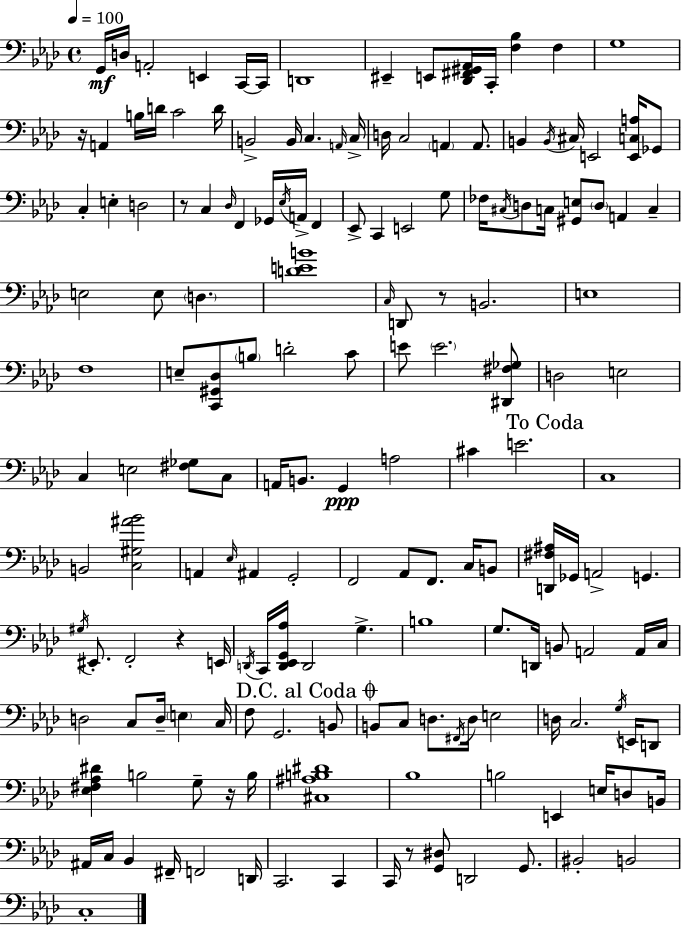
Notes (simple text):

G2/s D3/s A2/h E2/q C2/s C2/s D2/w E#2/q E2/e [Db2,F#2,G#2,Ab2]/s C2/s [F3,Bb3]/q F3/q G3/w R/s A2/q B3/s D4/s C4/h D4/s B2/h B2/s C3/q. {A2/s} C3/s D3/s C3/h A2/q A2/e. B2/q {B2/s} C#3/s E2/h [E2,C3,A3]/s Gb2/e C3/q E3/q D3/h R/e C3/q {Db3/s} F2/q Gb2/s {Eb3/s} A2/s F2/q Eb2/e C2/q E2/h G3/e Fb3/s {C#3/s} D3/e C3/s [G#2,E3]/e D3/e A2/q C3/q E3/h E3/e D3/q. [D4,E4,B4]/w {C3/s} D2/e R/e B2/h. E3/w F3/w E3/e [C2,G#2,Db3]/e B3/e D4/h C4/e E4/e E4/h. [D#2,F#3,Gb3]/e D3/h E3/h C3/q E3/h [F#3,Gb3]/e C3/e A2/s B2/e. G2/q A3/h C#4/q E4/h. C3/w B2/h [C3,G#3,A#4,Bb4]/h A2/q {Eb3/s} A#2/q G2/h F2/h Ab2/e F2/e. C3/s B2/e [D2,F#3,A#3]/s Gb2/s A2/h G2/q. {G#3/s} E#2/e. F2/h R/q E2/s {D2/s} C2/s [D2,Eb2,G2,Ab3]/s D2/h G3/q. B3/w G3/e. D2/s B2/e A2/h A2/s C3/s D3/h C3/e D3/s E3/q C3/s F3/e G2/h. B2/e B2/e C3/e D3/e. {F#2/s} D3/s E3/h D3/s C3/h. {G3/s} E2/s D2/e [Eb3,F#3,Ab3,D#4]/q B3/h G3/e R/s B3/s [C#3,A#3,B3,D#4]/w Bb3/w B3/h E2/q E3/s D3/e B2/s A#2/s C3/s Bb2/q F#2/s F2/h D2/s C2/h. C2/q C2/s R/e [G2,D#3]/e D2/h G2/e. B#2/h B2/h C3/w